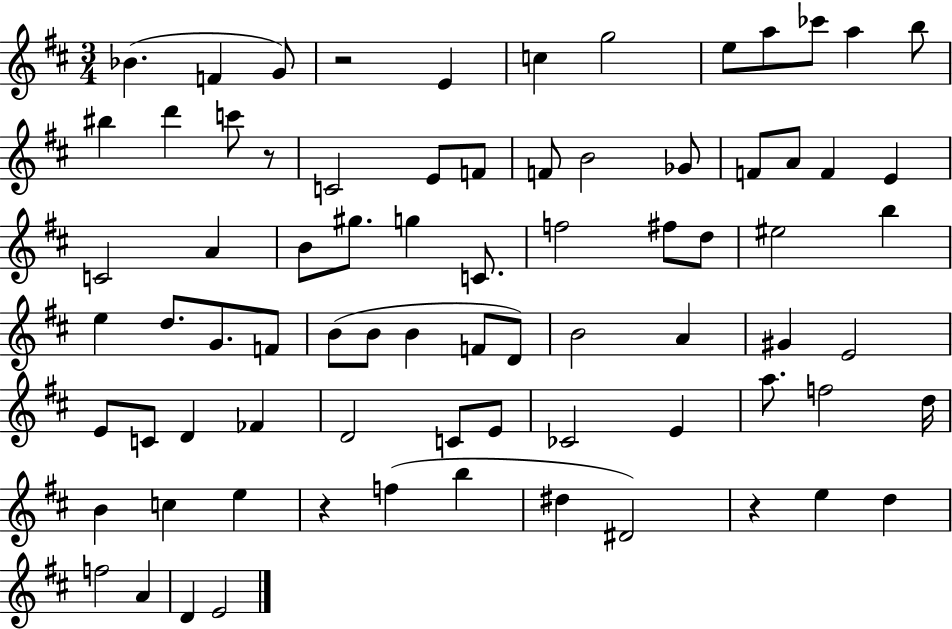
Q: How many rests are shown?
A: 4